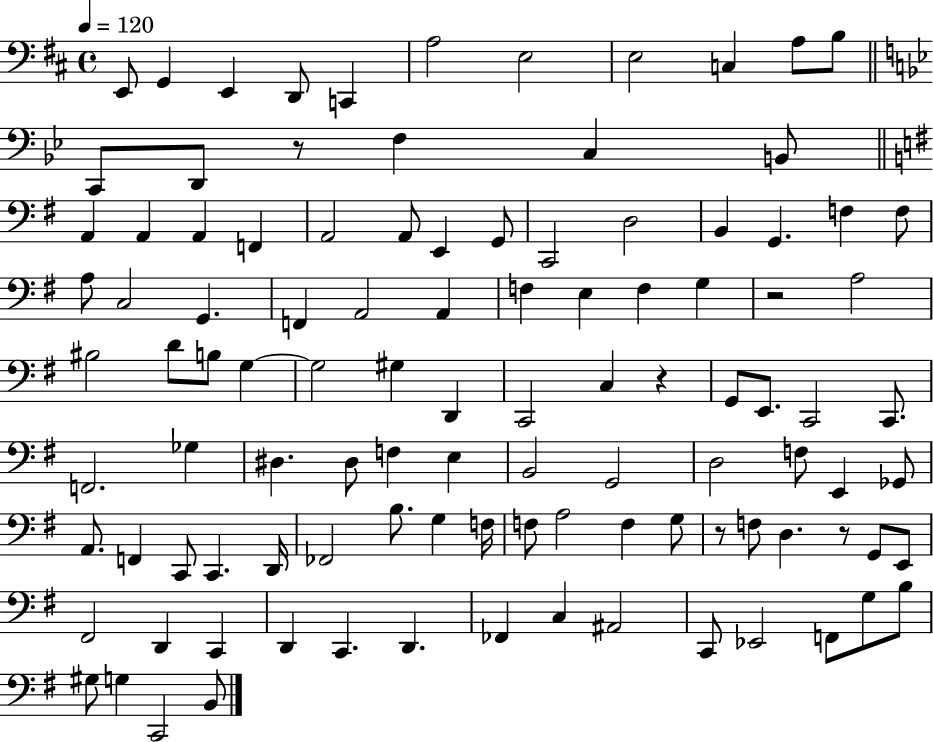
E2/e G2/q E2/q D2/e C2/q A3/h E3/h E3/h C3/q A3/e B3/e C2/e D2/e R/e F3/q C3/q B2/e A2/q A2/q A2/q F2/q A2/h A2/e E2/q G2/e C2/h D3/h B2/q G2/q. F3/q F3/e A3/e C3/h G2/q. F2/q A2/h A2/q F3/q E3/q F3/q G3/q R/h A3/h B#3/h D4/e B3/e G3/q G3/h G#3/q D2/q C2/h C3/q R/q G2/e E2/e. C2/h C2/e. F2/h. Gb3/q D#3/q. D#3/e F3/q E3/q B2/h G2/h D3/h F3/e E2/q Gb2/e A2/e. F2/q C2/e C2/q. D2/s Fb2/h B3/e. G3/q F3/s F3/e A3/h F3/q G3/e R/e F3/e D3/q. R/e G2/e E2/e F#2/h D2/q C2/q D2/q C2/q. D2/q. Fb2/q C3/q A#2/h C2/e Eb2/h F2/e G3/e B3/e G#3/e G3/q C2/h B2/e